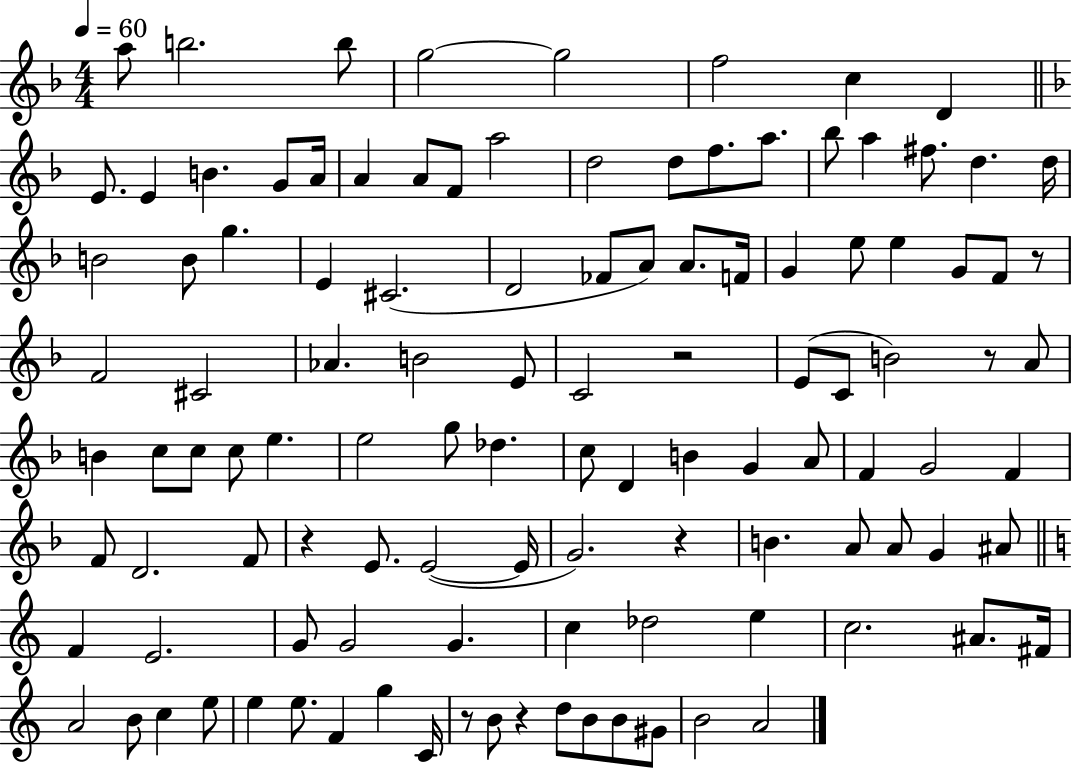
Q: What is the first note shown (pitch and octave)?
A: A5